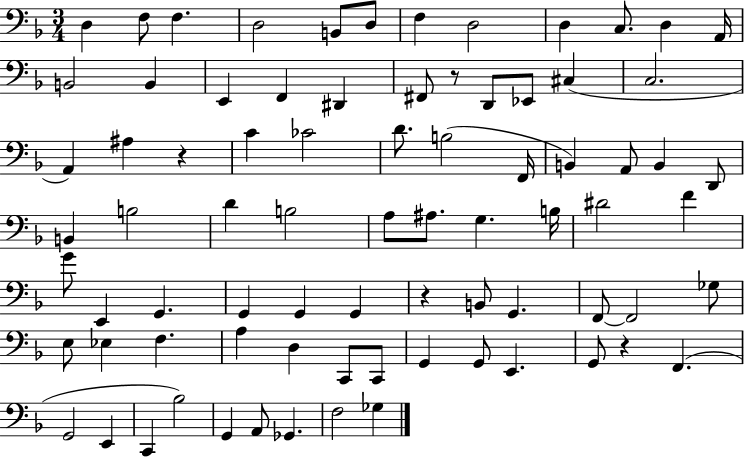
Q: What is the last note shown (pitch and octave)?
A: Gb3